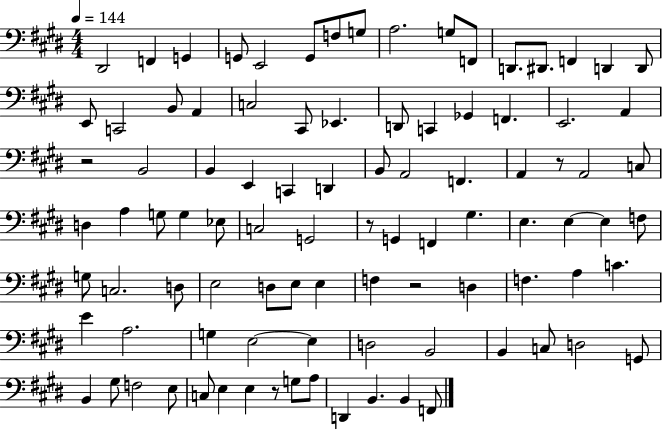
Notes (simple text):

D#2/h F2/q G2/q G2/e E2/h G2/e F3/e G3/e A3/h. G3/e F2/e D2/e. D#2/e. F2/q D2/q D2/e E2/e C2/h B2/e A2/q C3/h C#2/e Eb2/q. D2/e C2/q Gb2/q F2/q. E2/h. A2/q R/h B2/h B2/q E2/q C2/q D2/q B2/e A2/h F2/q. A2/q R/e A2/h C3/e D3/q A3/q G3/e G3/q Eb3/e C3/h G2/h R/e G2/q F2/q G#3/q. E3/q. E3/q E3/q F3/e G3/e C3/h. D3/e E3/h D3/e E3/e E3/q F3/q R/h D3/q F3/q. A3/q C4/q. E4/q A3/h. G3/q E3/h E3/q D3/h B2/h B2/q C3/e D3/h G2/e B2/q G#3/e F3/h E3/e C3/e E3/q E3/q R/e G3/e A3/e D2/q B2/q. B2/q F2/e